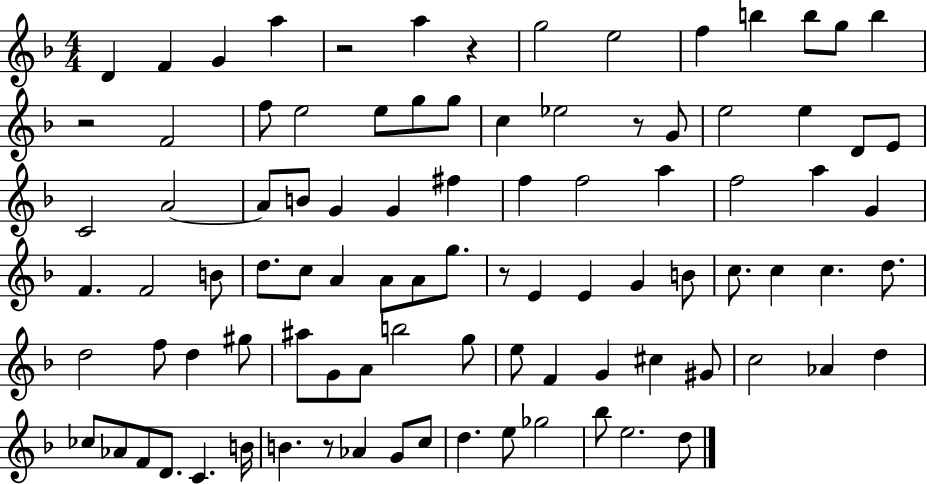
{
  \clef treble
  \numericTimeSignature
  \time 4/4
  \key f \major
  d'4 f'4 g'4 a''4 | r2 a''4 r4 | g''2 e''2 | f''4 b''4 b''8 g''8 b''4 | \break r2 f'2 | f''8 e''2 e''8 g''8 g''8 | c''4 ees''2 r8 g'8 | e''2 e''4 d'8 e'8 | \break c'2 a'2~ | a'8 b'8 g'4 g'4 fis''4 | f''4 f''2 a''4 | f''2 a''4 g'4 | \break f'4. f'2 b'8 | d''8. c''8 a'4 a'8 a'8 g''8. | r8 e'4 e'4 g'4 b'8 | c''8. c''4 c''4. d''8. | \break d''2 f''8 d''4 gis''8 | ais''8 g'8 a'8 b''2 g''8 | e''8 f'4 g'4 cis''4 gis'8 | c''2 aes'4 d''4 | \break ces''8 aes'8 f'8 d'8. c'4. b'16 | b'4. r8 aes'4 g'8 c''8 | d''4. e''8 ges''2 | bes''8 e''2. d''8 | \break \bar "|."
}